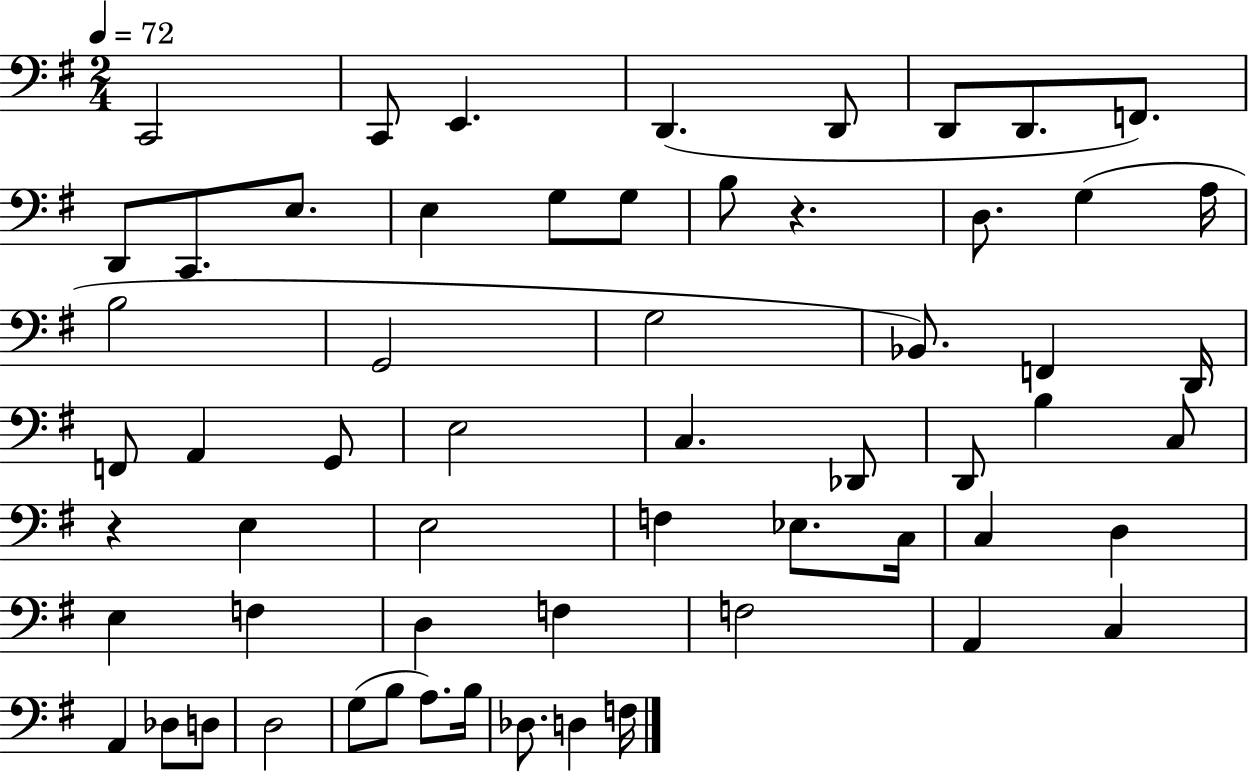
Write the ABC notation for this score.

X:1
T:
M:2/4
L:1/8
Q:1/4=72
K:G clef=bass
C,,4 | C,, E,,3 | (D,,3 D,, | D,, D,,3/2 =F,,3/2) |
D,, C,,3/2 E,3/2 | E,2 G, G, | B, z3 | D,3/2 (G,2 A,/2 |
B,4 | G,,4 | G,4 | _B,,3/2) =F,,2 D,,/2 |
=F,, A,,2 G,, | E,4 | C,3 _D,, | D,, B,2 C, |
z2 E,2 | E,4 | =F,2 _E,3/2 C,/2 | C,2 D,2 |
E,2 =F,2 | D,2 =F,2 | =F,4 | A,,2 C,2 |
A,,2 _D, =D, | D,4 | (G, B, A,3/2) B,/2 | _D,3/2 =D,2 =F,/2 |]